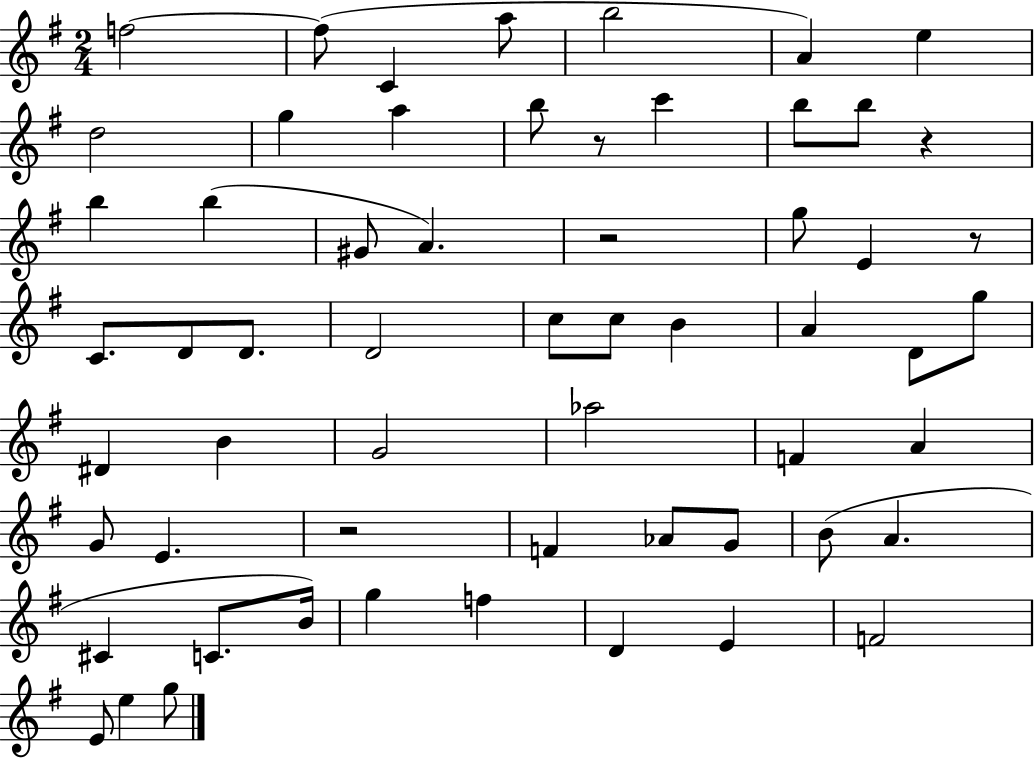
{
  \clef treble
  \numericTimeSignature
  \time 2/4
  \key g \major
  f''2~ | f''8( c'4 a''8 | b''2 | a'4) e''4 | \break d''2 | g''4 a''4 | b''8 r8 c'''4 | b''8 b''8 r4 | \break b''4 b''4( | gis'8 a'4.) | r2 | g''8 e'4 r8 | \break c'8. d'8 d'8. | d'2 | c''8 c''8 b'4 | a'4 d'8 g''8 | \break dis'4 b'4 | g'2 | aes''2 | f'4 a'4 | \break g'8 e'4. | r2 | f'4 aes'8 g'8 | b'8( a'4. | \break cis'4 c'8. b'16) | g''4 f''4 | d'4 e'4 | f'2 | \break e'8 e''4 g''8 | \bar "|."
}